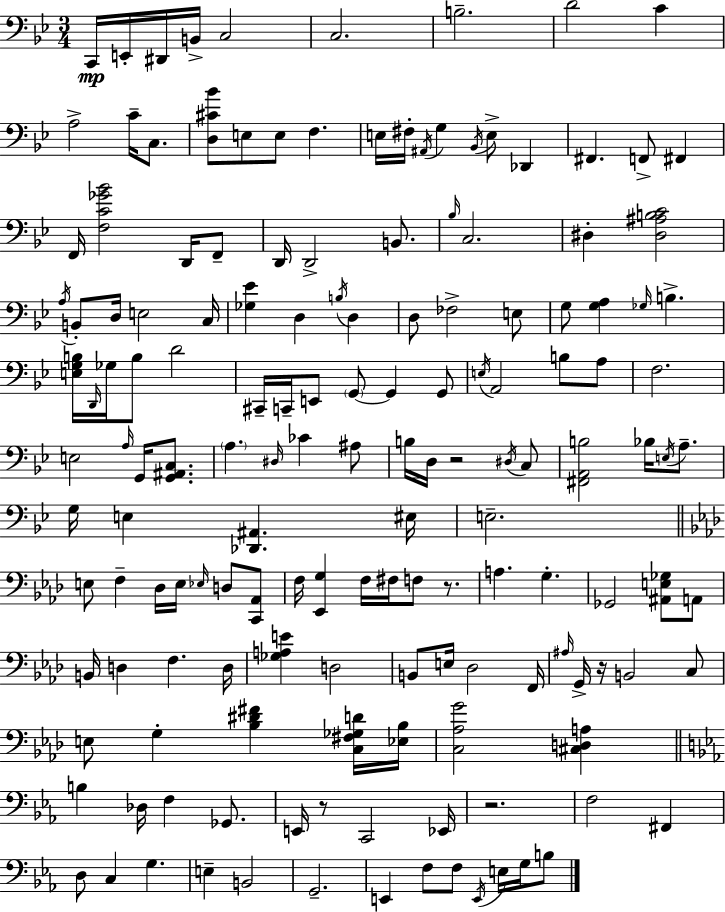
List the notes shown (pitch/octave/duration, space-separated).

C2/s E2/s D#2/s B2/s C3/h C3/h. B3/h. D4/h C4/q A3/h C4/s C3/e. [D3,C#4,Bb4]/e E3/e E3/e F3/q. E3/s F#3/s {A#2/s} G3/q {Bb2/s} E3/e Db2/q F#2/q. F2/e F#2/q F2/s [F3,C4,Gb4,Bb4]/h D2/s F2/e D2/s D2/h B2/e. {Bb3/s} C3/h. D#3/q [D#3,A#3,B3,C4]/h {A3/s} B2/e D3/s E3/h C3/s [Gb3,Eb4]/q D3/q {B3/s} D3/q D3/e Fb3/h E3/e G3/e [G3,A3]/q {Gb3/s} B3/q. [E3,G3,B3]/s {D2/s} Gb3/s B3/e D4/h C#2/s C2/s E2/e G2/e G2/q G2/e {E3/s} A2/h B3/e A3/e F3/h. E3/h {A3/s} G2/s [G2,A#2,C3]/e. A3/q. {D#3/s} Cb4/q A#3/e B3/s D3/s R/h {D#3/s} C3/e [F#2,A2,B3]/h Bb3/s {E3/s} A3/e. G3/s E3/q [Db2,A#2]/q. E#3/s E3/h. E3/e F3/q Db3/s E3/s {Eb3/s} D3/e [C2,Ab2]/e F3/s [Eb2,G3]/q F3/s F#3/s F3/e R/e. A3/q. G3/q. Gb2/h [A#2,E3,Gb3]/e A2/e B2/s D3/q F3/q. D3/s [Gb3,A3,E4]/q D3/h B2/e E3/s Db3/h F2/s {A#3/s} G2/s R/s B2/h C3/e E3/e G3/q [Bb3,D#4,F#4]/q [C3,F#3,Gb3,D4]/s [Eb3,Bb3]/s [C3,Ab3,G4]/h [C#3,D3,A3]/q B3/q Db3/s F3/q Gb2/e. E2/s R/e C2/h Eb2/s R/h. F3/h F#2/q D3/e C3/q G3/q. E3/q B2/h G2/h. E2/q F3/e F3/e {E2/s} E3/s G3/s B3/e